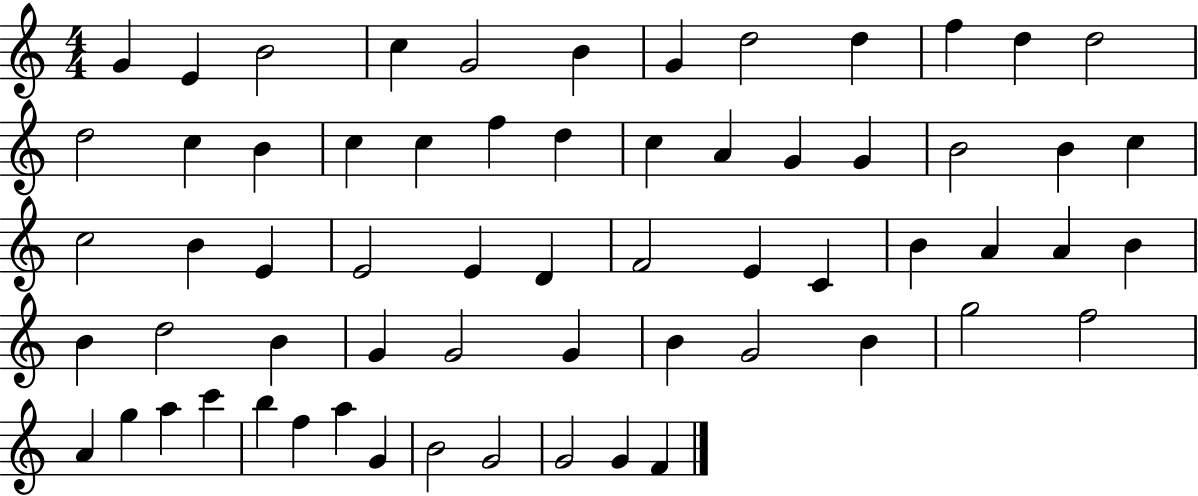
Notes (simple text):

G4/q E4/q B4/h C5/q G4/h B4/q G4/q D5/h D5/q F5/q D5/q D5/h D5/h C5/q B4/q C5/q C5/q F5/q D5/q C5/q A4/q G4/q G4/q B4/h B4/q C5/q C5/h B4/q E4/q E4/h E4/q D4/q F4/h E4/q C4/q B4/q A4/q A4/q B4/q B4/q D5/h B4/q G4/q G4/h G4/q B4/q G4/h B4/q G5/h F5/h A4/q G5/q A5/q C6/q B5/q F5/q A5/q G4/q B4/h G4/h G4/h G4/q F4/q